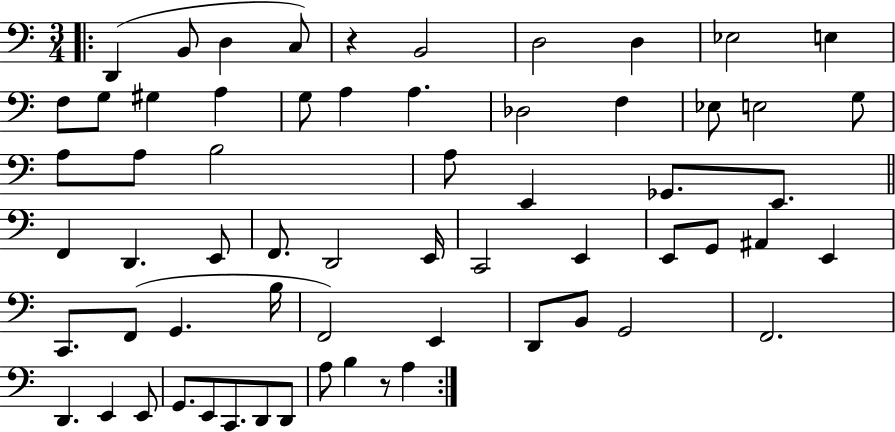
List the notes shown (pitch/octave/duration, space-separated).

D2/q B2/e D3/q C3/e R/q B2/h D3/h D3/q Eb3/h E3/q F3/e G3/e G#3/q A3/q G3/e A3/q A3/q. Db3/h F3/q Eb3/e E3/h G3/e A3/e A3/e B3/h A3/e E2/q Gb2/e. E2/e. F2/q D2/q. E2/e F2/e. D2/h E2/s C2/h E2/q E2/e G2/e A#2/q E2/q C2/e. F2/e G2/q. B3/s F2/h E2/q D2/e B2/e G2/h F2/h. D2/q. E2/q E2/e G2/e. E2/e C2/e. D2/e D2/e A3/e B3/q R/e A3/q